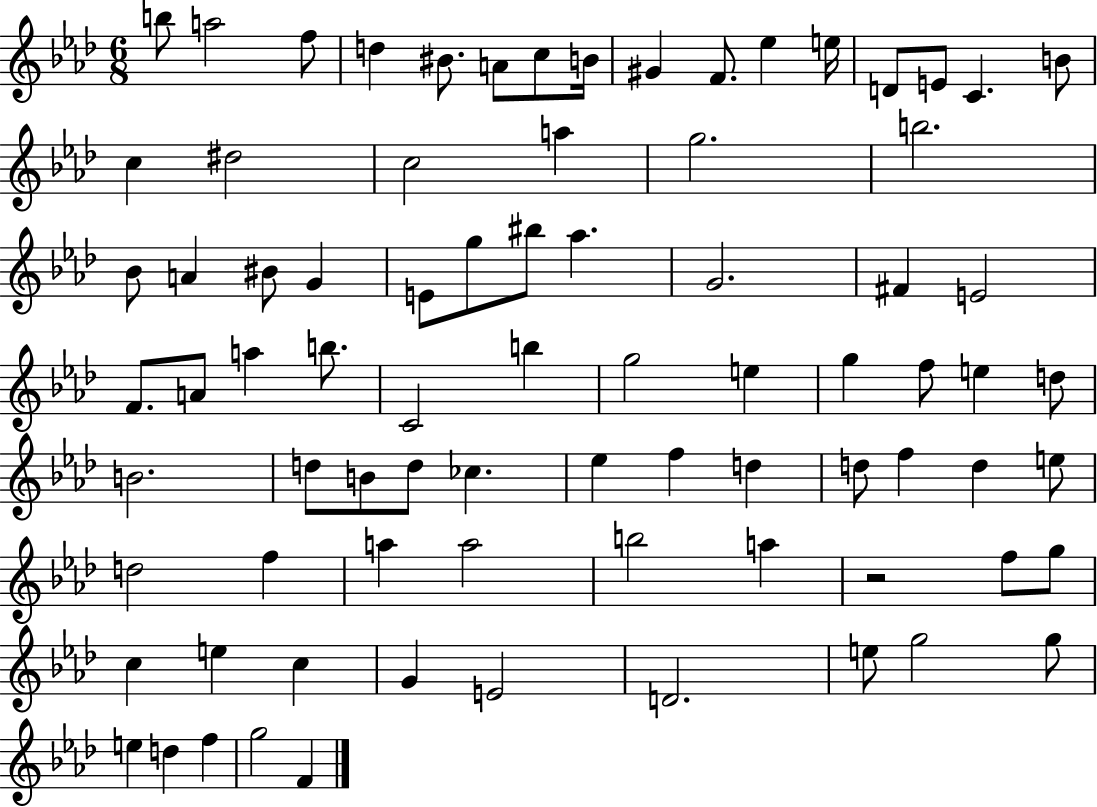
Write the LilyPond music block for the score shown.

{
  \clef treble
  \numericTimeSignature
  \time 6/8
  \key aes \major
  b''8 a''2 f''8 | d''4 bis'8. a'8 c''8 b'16 | gis'4 f'8. ees''4 e''16 | d'8 e'8 c'4. b'8 | \break c''4 dis''2 | c''2 a''4 | g''2. | b''2. | \break bes'8 a'4 bis'8 g'4 | e'8 g''8 bis''8 aes''4. | g'2. | fis'4 e'2 | \break f'8. a'8 a''4 b''8. | c'2 b''4 | g''2 e''4 | g''4 f''8 e''4 d''8 | \break b'2. | d''8 b'8 d''8 ces''4. | ees''4 f''4 d''4 | d''8 f''4 d''4 e''8 | \break d''2 f''4 | a''4 a''2 | b''2 a''4 | r2 f''8 g''8 | \break c''4 e''4 c''4 | g'4 e'2 | d'2. | e''8 g''2 g''8 | \break e''4 d''4 f''4 | g''2 f'4 | \bar "|."
}